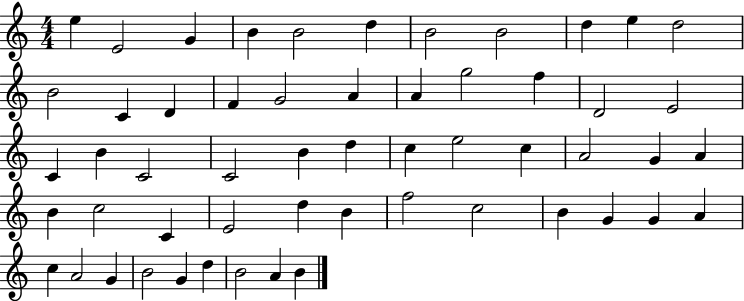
X:1
T:
M:4/4
L:1/8
K:C
e2 E4 G2 | B2 B4 d2 | B4 B4 | d2 e2 d4 |
B4 C2 D2 | F2 G4 A2 | A2 g4 f2 | D4 E4 |
C2 B2 C4 | C4 B2 d2 | c2 e4 c2 | A4 G2 A2 |
B2 c4 C2 | E4 d2 B2 | f4 c4 | B2 G2 G2 A2 |
c2 A4 G2 | B4 G2 d2 | B4 A2 B2 |]